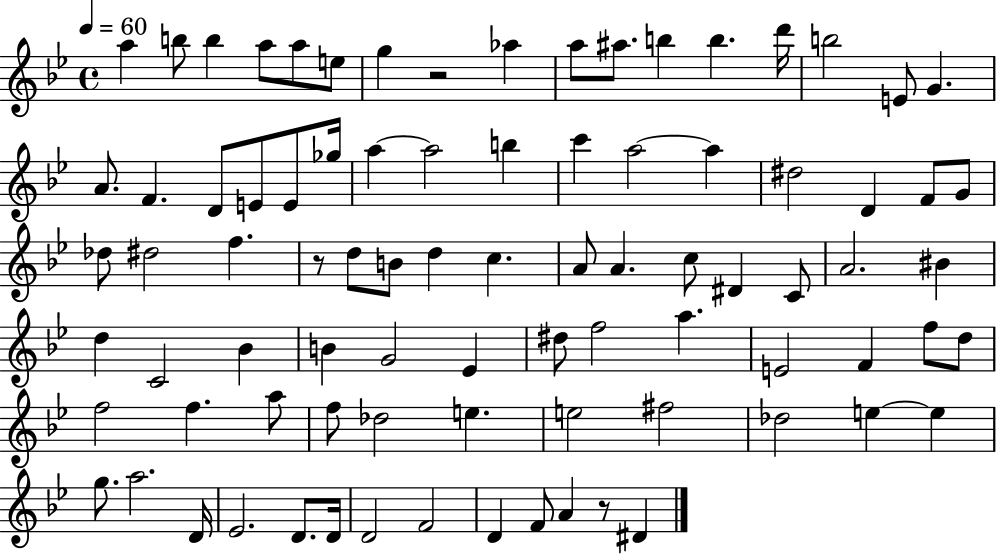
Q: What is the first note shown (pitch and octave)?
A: A5